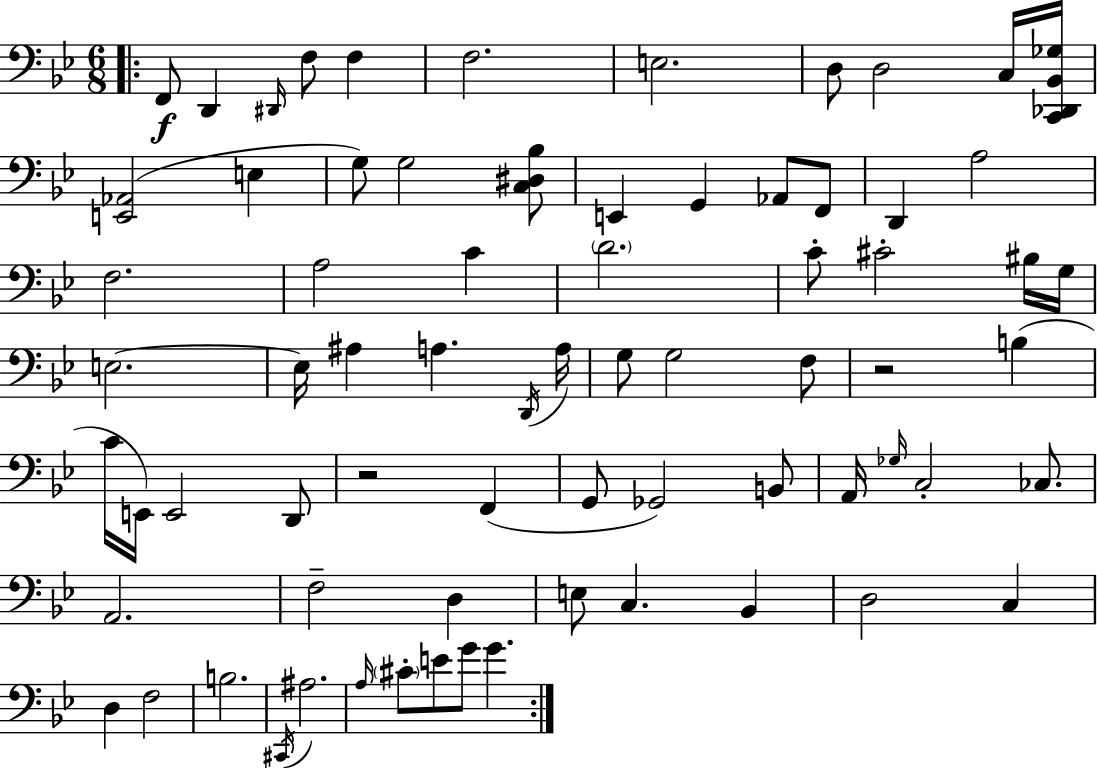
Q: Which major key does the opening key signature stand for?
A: Bb major